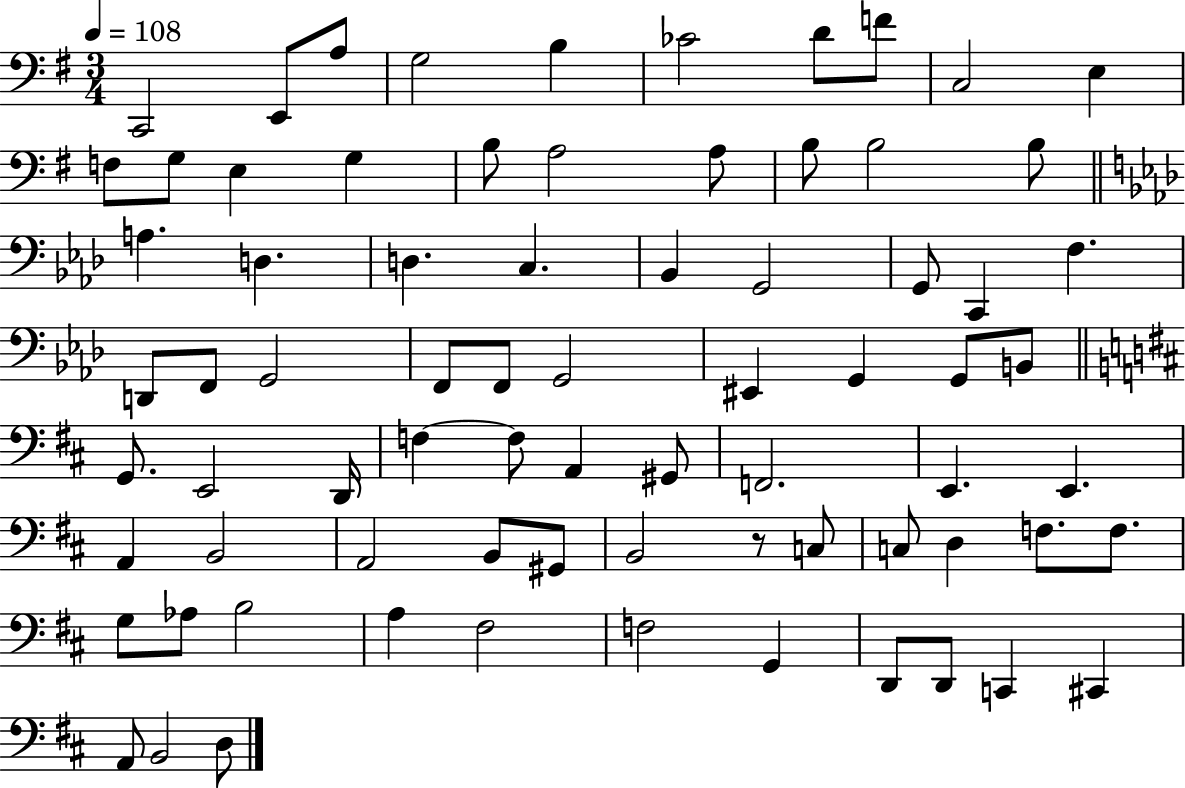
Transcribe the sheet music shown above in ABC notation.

X:1
T:
M:3/4
L:1/8
Q:1/4=108
K:G clef=bass
C,,4 E,, A, | G,4 B,2 | _C4 D =F | C,4 E,2 |
=F, G, E,2 G,2 | B, A,4 A, | B, B,4 B, ||
K:Ab clef=bass
=A,3 =D,3 | =D,3 C,3 | B,,2 G,,4 | G,, C,,2 F,3 |
=D,, F,, G,,4 | F,, F,, G,,4 | ^E,,2 G,,2 G,, =B,, ||
K:Bm clef=bass
G,,3/2 E,,4 D,,/2 | =F,2- =F, A,,2 ^G,, | =F,,6 | E,,3 E,,3 |
A,,2 B,,4 | A,,4 B,, ^G,, | B,,4 z =C, | =C, D,2 =F,3/2 =F,3/2 |
G, _A, B,4 | A,2 F,4 | =F,4 G,,2 | D,, D,, =C,,2 ^C,,2 |
A,, B,,4 D, |]